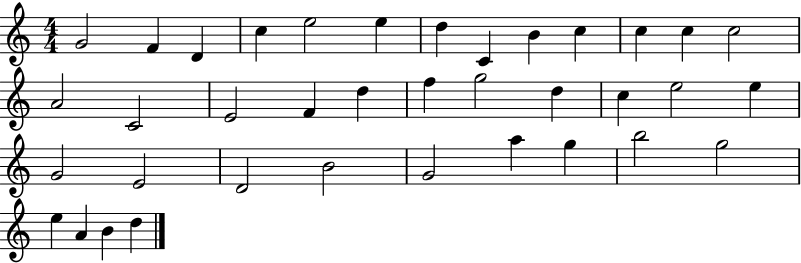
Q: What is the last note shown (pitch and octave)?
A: D5